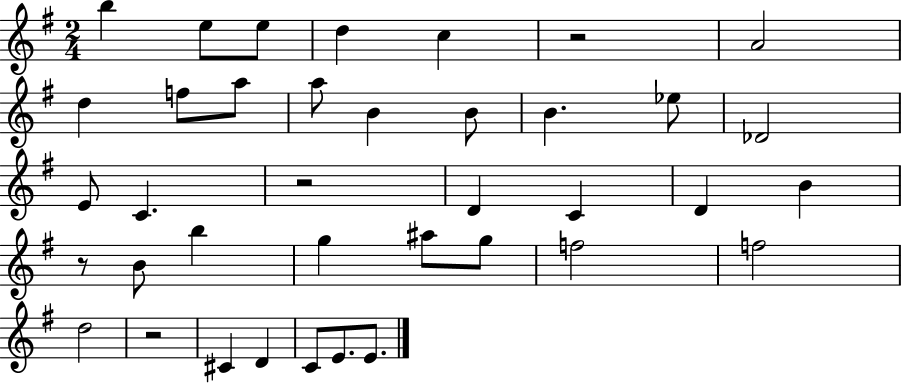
X:1
T:
M:2/4
L:1/8
K:G
b2 e e | d2 c2 | z4 | A4 |
d2 =f a | a B2 B | B3 _e | _D4 |
E C3 | z4 | D2 C2 | D2 B2 |
z B b2 | g2 ^a g | =f4 | =f4 |
d4 | z4 | ^C2 D2 | C E3/2 E3/2 |]